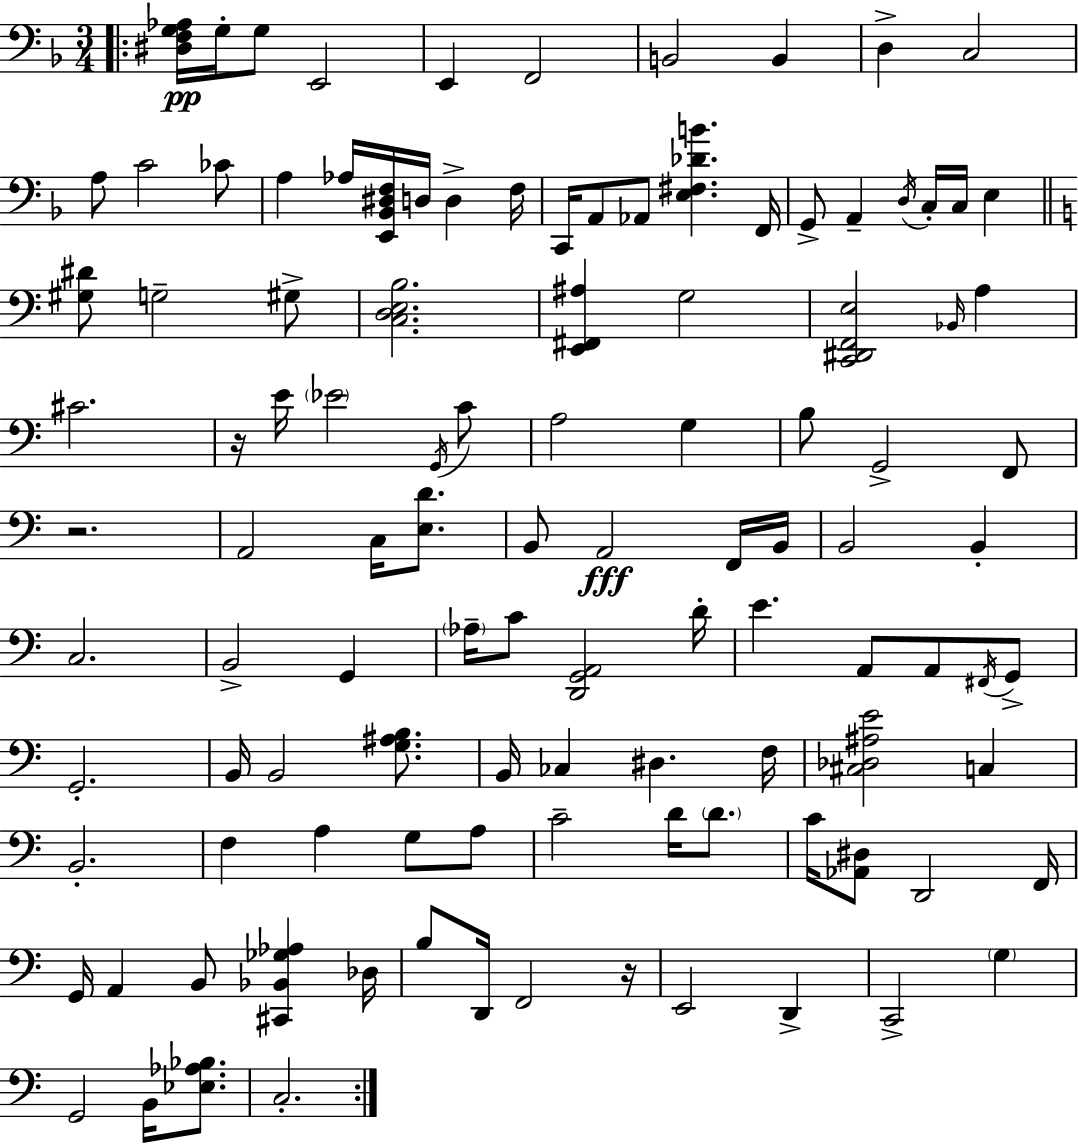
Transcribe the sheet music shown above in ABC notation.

X:1
T:
M:3/4
L:1/8
K:Dm clef=bass
|: !pp![^D,F,G,_A,]/2 .G,/2 G, E,,4 | E,,2 F,,4 | =B,,4 =B,,2 | !accent!D,2 C,4 |
A, C4 _C | A,2 _A,/2 [E,,B,,^D,F,]/2 =D,/2 !accent!=D,2 F,/2 | C,,/2 A,, _A,, [E,^F,_D=B]3 =F,,/2 | !accent!G,, !tenuto!A,,2 {/D,/2} .C,/2 C,/2 E,2 ||
K:C clef=bass
[^G,^D] !tenuto!=G,4 !accent!^G, | [C,D,E,B,]6 | [E,,^F,,^A,]2 G,4 | [C,,^D,,F,,E,]4 {_B,,/2} A,2 |
^C6 | z/2 E/2 _E4 {/G,,/2} C | A,4 G,2 | B, !accent!G,,4 F,, |
z6 | A,,4 C,/2 [E,D]3/2 | B,, !fff!A,,4 F,,/2 B,,/2 | B,,4 .B,,2 |
C,6 | !accent!B,,4 G,,2 | !tenuto!_A,/2 C [D,,G,,=A,,]4 .D/2 | E3 A,, A,, {/^F,,/2} !accent!G,, |
.G,,6 | B,,/2 B,,4 [G,^A,B,]3/2 | B,,/2 _C,2 ^D,3 F,/2 | [^C,_D,^A,E]4 =C,2 |
.B,,6 | F,2 A,2 G, A, | !tenuto!C4 D/2 D3/2 | C/2 [_A,,^D,] =D,,4 F,,/2 |
G,,/2 A,,2 B,, [^C,,_B,,_G,_A,]2 _D,/2 | B, D,,/2 F,,4 z/2 | E,,4 !accent!D,,2 | !accent!C,,4 G,2 |
G,,4 B,,/2 [_E,_A,_B,]3/2 | .C,6 :|